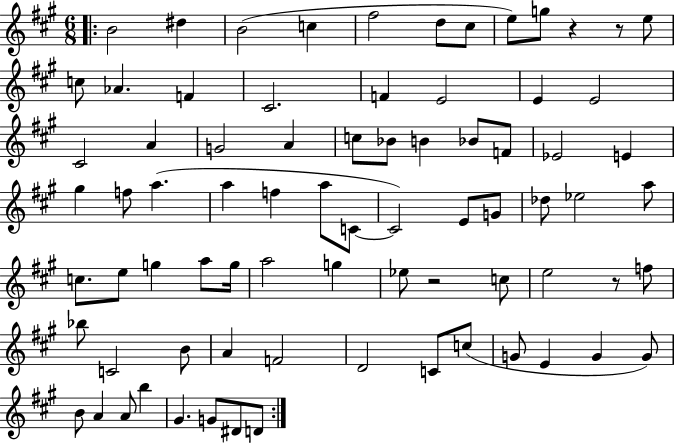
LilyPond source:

{
  \clef treble
  \numericTimeSignature
  \time 6/8
  \key a \major
  \repeat volta 2 { \bar ".|:" b'2 dis''4 | b'2( c''4 | fis''2 d''8 cis''8 | e''8) g''8 r4 r8 e''8 | \break c''8 aes'4. f'4 | cis'2. | f'4 e'2 | e'4 e'2 | \break cis'2 a'4 | g'2 a'4 | c''8 bes'8 b'4 bes'8 f'8 | ees'2 e'4 | \break gis''4 f''8 a''4.( | a''4 f''4 a''8 c'8~ | c'2) e'8 g'8 | des''8 ees''2 a''8 | \break c''8. e''8 g''4 a''8 g''16 | a''2 g''4 | ees''8 r2 c''8 | e''2 r8 f''8 | \break bes''8 c'2 b'8 | a'4 f'2 | d'2 c'8 c''8( | g'8 e'4 g'4 g'8) | \break b'8 a'4 a'8 b''4 | gis'4. g'8 dis'8 d'8 | }
}